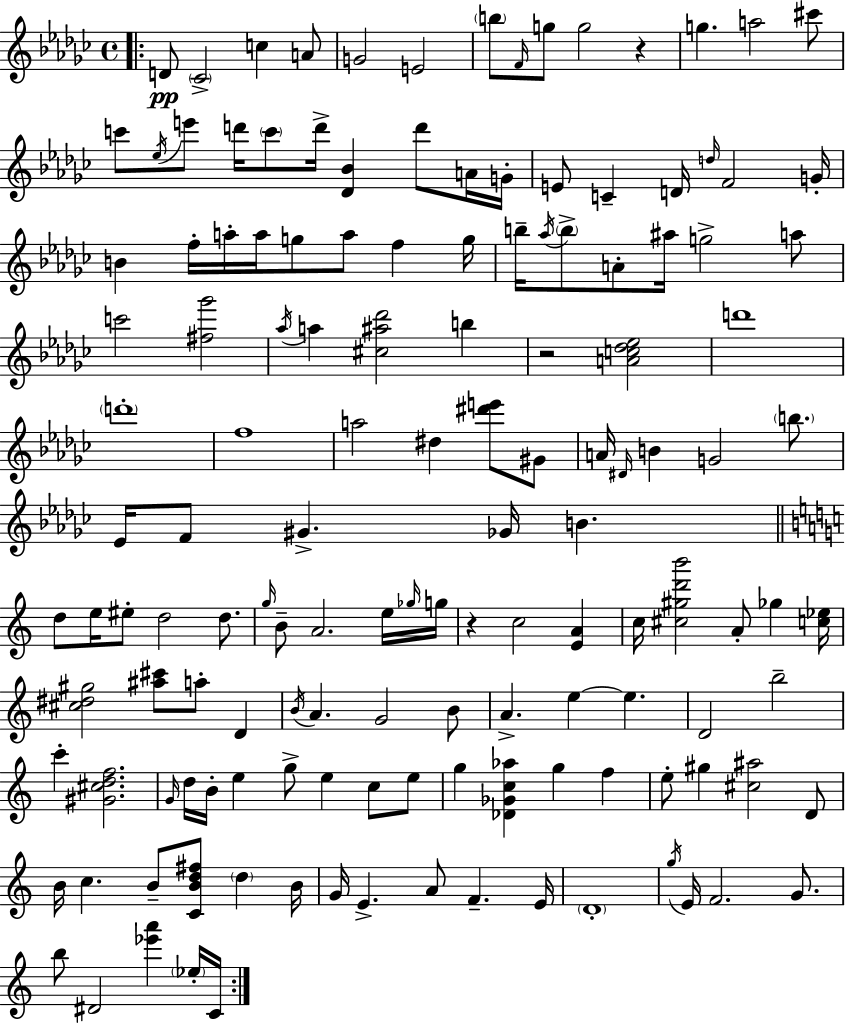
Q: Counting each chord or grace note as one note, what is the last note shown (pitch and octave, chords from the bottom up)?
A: C4